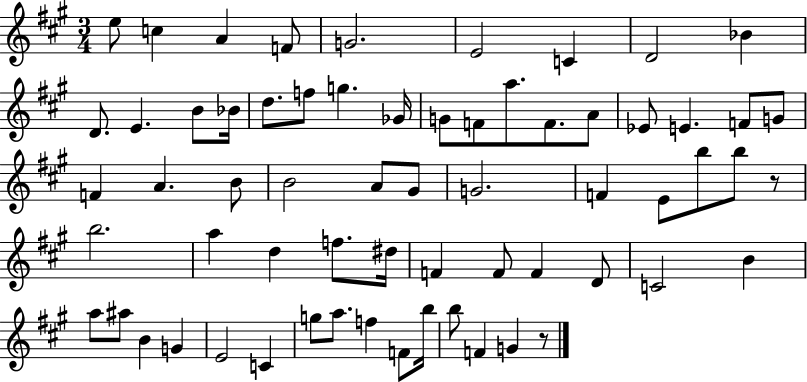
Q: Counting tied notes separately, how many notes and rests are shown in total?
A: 64